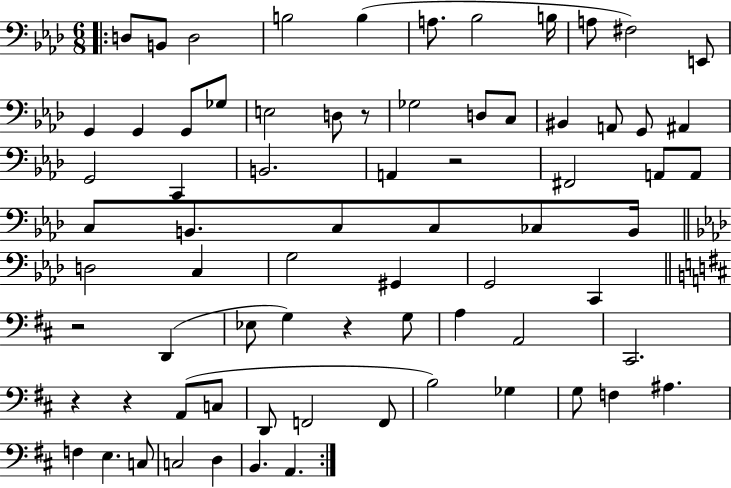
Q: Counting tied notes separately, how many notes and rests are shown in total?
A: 73